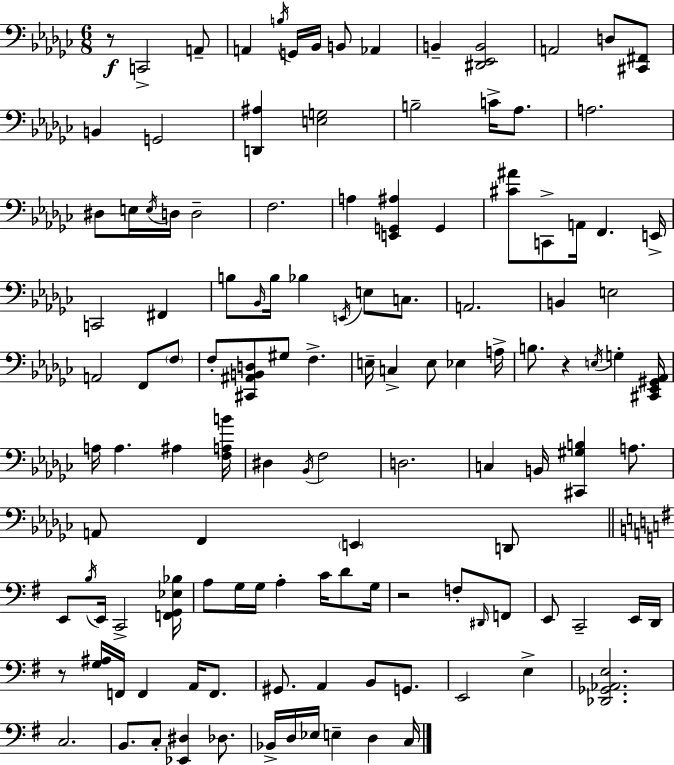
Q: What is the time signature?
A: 6/8